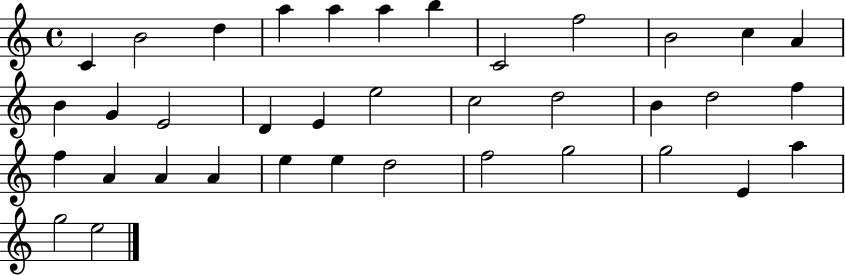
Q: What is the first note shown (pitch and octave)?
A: C4